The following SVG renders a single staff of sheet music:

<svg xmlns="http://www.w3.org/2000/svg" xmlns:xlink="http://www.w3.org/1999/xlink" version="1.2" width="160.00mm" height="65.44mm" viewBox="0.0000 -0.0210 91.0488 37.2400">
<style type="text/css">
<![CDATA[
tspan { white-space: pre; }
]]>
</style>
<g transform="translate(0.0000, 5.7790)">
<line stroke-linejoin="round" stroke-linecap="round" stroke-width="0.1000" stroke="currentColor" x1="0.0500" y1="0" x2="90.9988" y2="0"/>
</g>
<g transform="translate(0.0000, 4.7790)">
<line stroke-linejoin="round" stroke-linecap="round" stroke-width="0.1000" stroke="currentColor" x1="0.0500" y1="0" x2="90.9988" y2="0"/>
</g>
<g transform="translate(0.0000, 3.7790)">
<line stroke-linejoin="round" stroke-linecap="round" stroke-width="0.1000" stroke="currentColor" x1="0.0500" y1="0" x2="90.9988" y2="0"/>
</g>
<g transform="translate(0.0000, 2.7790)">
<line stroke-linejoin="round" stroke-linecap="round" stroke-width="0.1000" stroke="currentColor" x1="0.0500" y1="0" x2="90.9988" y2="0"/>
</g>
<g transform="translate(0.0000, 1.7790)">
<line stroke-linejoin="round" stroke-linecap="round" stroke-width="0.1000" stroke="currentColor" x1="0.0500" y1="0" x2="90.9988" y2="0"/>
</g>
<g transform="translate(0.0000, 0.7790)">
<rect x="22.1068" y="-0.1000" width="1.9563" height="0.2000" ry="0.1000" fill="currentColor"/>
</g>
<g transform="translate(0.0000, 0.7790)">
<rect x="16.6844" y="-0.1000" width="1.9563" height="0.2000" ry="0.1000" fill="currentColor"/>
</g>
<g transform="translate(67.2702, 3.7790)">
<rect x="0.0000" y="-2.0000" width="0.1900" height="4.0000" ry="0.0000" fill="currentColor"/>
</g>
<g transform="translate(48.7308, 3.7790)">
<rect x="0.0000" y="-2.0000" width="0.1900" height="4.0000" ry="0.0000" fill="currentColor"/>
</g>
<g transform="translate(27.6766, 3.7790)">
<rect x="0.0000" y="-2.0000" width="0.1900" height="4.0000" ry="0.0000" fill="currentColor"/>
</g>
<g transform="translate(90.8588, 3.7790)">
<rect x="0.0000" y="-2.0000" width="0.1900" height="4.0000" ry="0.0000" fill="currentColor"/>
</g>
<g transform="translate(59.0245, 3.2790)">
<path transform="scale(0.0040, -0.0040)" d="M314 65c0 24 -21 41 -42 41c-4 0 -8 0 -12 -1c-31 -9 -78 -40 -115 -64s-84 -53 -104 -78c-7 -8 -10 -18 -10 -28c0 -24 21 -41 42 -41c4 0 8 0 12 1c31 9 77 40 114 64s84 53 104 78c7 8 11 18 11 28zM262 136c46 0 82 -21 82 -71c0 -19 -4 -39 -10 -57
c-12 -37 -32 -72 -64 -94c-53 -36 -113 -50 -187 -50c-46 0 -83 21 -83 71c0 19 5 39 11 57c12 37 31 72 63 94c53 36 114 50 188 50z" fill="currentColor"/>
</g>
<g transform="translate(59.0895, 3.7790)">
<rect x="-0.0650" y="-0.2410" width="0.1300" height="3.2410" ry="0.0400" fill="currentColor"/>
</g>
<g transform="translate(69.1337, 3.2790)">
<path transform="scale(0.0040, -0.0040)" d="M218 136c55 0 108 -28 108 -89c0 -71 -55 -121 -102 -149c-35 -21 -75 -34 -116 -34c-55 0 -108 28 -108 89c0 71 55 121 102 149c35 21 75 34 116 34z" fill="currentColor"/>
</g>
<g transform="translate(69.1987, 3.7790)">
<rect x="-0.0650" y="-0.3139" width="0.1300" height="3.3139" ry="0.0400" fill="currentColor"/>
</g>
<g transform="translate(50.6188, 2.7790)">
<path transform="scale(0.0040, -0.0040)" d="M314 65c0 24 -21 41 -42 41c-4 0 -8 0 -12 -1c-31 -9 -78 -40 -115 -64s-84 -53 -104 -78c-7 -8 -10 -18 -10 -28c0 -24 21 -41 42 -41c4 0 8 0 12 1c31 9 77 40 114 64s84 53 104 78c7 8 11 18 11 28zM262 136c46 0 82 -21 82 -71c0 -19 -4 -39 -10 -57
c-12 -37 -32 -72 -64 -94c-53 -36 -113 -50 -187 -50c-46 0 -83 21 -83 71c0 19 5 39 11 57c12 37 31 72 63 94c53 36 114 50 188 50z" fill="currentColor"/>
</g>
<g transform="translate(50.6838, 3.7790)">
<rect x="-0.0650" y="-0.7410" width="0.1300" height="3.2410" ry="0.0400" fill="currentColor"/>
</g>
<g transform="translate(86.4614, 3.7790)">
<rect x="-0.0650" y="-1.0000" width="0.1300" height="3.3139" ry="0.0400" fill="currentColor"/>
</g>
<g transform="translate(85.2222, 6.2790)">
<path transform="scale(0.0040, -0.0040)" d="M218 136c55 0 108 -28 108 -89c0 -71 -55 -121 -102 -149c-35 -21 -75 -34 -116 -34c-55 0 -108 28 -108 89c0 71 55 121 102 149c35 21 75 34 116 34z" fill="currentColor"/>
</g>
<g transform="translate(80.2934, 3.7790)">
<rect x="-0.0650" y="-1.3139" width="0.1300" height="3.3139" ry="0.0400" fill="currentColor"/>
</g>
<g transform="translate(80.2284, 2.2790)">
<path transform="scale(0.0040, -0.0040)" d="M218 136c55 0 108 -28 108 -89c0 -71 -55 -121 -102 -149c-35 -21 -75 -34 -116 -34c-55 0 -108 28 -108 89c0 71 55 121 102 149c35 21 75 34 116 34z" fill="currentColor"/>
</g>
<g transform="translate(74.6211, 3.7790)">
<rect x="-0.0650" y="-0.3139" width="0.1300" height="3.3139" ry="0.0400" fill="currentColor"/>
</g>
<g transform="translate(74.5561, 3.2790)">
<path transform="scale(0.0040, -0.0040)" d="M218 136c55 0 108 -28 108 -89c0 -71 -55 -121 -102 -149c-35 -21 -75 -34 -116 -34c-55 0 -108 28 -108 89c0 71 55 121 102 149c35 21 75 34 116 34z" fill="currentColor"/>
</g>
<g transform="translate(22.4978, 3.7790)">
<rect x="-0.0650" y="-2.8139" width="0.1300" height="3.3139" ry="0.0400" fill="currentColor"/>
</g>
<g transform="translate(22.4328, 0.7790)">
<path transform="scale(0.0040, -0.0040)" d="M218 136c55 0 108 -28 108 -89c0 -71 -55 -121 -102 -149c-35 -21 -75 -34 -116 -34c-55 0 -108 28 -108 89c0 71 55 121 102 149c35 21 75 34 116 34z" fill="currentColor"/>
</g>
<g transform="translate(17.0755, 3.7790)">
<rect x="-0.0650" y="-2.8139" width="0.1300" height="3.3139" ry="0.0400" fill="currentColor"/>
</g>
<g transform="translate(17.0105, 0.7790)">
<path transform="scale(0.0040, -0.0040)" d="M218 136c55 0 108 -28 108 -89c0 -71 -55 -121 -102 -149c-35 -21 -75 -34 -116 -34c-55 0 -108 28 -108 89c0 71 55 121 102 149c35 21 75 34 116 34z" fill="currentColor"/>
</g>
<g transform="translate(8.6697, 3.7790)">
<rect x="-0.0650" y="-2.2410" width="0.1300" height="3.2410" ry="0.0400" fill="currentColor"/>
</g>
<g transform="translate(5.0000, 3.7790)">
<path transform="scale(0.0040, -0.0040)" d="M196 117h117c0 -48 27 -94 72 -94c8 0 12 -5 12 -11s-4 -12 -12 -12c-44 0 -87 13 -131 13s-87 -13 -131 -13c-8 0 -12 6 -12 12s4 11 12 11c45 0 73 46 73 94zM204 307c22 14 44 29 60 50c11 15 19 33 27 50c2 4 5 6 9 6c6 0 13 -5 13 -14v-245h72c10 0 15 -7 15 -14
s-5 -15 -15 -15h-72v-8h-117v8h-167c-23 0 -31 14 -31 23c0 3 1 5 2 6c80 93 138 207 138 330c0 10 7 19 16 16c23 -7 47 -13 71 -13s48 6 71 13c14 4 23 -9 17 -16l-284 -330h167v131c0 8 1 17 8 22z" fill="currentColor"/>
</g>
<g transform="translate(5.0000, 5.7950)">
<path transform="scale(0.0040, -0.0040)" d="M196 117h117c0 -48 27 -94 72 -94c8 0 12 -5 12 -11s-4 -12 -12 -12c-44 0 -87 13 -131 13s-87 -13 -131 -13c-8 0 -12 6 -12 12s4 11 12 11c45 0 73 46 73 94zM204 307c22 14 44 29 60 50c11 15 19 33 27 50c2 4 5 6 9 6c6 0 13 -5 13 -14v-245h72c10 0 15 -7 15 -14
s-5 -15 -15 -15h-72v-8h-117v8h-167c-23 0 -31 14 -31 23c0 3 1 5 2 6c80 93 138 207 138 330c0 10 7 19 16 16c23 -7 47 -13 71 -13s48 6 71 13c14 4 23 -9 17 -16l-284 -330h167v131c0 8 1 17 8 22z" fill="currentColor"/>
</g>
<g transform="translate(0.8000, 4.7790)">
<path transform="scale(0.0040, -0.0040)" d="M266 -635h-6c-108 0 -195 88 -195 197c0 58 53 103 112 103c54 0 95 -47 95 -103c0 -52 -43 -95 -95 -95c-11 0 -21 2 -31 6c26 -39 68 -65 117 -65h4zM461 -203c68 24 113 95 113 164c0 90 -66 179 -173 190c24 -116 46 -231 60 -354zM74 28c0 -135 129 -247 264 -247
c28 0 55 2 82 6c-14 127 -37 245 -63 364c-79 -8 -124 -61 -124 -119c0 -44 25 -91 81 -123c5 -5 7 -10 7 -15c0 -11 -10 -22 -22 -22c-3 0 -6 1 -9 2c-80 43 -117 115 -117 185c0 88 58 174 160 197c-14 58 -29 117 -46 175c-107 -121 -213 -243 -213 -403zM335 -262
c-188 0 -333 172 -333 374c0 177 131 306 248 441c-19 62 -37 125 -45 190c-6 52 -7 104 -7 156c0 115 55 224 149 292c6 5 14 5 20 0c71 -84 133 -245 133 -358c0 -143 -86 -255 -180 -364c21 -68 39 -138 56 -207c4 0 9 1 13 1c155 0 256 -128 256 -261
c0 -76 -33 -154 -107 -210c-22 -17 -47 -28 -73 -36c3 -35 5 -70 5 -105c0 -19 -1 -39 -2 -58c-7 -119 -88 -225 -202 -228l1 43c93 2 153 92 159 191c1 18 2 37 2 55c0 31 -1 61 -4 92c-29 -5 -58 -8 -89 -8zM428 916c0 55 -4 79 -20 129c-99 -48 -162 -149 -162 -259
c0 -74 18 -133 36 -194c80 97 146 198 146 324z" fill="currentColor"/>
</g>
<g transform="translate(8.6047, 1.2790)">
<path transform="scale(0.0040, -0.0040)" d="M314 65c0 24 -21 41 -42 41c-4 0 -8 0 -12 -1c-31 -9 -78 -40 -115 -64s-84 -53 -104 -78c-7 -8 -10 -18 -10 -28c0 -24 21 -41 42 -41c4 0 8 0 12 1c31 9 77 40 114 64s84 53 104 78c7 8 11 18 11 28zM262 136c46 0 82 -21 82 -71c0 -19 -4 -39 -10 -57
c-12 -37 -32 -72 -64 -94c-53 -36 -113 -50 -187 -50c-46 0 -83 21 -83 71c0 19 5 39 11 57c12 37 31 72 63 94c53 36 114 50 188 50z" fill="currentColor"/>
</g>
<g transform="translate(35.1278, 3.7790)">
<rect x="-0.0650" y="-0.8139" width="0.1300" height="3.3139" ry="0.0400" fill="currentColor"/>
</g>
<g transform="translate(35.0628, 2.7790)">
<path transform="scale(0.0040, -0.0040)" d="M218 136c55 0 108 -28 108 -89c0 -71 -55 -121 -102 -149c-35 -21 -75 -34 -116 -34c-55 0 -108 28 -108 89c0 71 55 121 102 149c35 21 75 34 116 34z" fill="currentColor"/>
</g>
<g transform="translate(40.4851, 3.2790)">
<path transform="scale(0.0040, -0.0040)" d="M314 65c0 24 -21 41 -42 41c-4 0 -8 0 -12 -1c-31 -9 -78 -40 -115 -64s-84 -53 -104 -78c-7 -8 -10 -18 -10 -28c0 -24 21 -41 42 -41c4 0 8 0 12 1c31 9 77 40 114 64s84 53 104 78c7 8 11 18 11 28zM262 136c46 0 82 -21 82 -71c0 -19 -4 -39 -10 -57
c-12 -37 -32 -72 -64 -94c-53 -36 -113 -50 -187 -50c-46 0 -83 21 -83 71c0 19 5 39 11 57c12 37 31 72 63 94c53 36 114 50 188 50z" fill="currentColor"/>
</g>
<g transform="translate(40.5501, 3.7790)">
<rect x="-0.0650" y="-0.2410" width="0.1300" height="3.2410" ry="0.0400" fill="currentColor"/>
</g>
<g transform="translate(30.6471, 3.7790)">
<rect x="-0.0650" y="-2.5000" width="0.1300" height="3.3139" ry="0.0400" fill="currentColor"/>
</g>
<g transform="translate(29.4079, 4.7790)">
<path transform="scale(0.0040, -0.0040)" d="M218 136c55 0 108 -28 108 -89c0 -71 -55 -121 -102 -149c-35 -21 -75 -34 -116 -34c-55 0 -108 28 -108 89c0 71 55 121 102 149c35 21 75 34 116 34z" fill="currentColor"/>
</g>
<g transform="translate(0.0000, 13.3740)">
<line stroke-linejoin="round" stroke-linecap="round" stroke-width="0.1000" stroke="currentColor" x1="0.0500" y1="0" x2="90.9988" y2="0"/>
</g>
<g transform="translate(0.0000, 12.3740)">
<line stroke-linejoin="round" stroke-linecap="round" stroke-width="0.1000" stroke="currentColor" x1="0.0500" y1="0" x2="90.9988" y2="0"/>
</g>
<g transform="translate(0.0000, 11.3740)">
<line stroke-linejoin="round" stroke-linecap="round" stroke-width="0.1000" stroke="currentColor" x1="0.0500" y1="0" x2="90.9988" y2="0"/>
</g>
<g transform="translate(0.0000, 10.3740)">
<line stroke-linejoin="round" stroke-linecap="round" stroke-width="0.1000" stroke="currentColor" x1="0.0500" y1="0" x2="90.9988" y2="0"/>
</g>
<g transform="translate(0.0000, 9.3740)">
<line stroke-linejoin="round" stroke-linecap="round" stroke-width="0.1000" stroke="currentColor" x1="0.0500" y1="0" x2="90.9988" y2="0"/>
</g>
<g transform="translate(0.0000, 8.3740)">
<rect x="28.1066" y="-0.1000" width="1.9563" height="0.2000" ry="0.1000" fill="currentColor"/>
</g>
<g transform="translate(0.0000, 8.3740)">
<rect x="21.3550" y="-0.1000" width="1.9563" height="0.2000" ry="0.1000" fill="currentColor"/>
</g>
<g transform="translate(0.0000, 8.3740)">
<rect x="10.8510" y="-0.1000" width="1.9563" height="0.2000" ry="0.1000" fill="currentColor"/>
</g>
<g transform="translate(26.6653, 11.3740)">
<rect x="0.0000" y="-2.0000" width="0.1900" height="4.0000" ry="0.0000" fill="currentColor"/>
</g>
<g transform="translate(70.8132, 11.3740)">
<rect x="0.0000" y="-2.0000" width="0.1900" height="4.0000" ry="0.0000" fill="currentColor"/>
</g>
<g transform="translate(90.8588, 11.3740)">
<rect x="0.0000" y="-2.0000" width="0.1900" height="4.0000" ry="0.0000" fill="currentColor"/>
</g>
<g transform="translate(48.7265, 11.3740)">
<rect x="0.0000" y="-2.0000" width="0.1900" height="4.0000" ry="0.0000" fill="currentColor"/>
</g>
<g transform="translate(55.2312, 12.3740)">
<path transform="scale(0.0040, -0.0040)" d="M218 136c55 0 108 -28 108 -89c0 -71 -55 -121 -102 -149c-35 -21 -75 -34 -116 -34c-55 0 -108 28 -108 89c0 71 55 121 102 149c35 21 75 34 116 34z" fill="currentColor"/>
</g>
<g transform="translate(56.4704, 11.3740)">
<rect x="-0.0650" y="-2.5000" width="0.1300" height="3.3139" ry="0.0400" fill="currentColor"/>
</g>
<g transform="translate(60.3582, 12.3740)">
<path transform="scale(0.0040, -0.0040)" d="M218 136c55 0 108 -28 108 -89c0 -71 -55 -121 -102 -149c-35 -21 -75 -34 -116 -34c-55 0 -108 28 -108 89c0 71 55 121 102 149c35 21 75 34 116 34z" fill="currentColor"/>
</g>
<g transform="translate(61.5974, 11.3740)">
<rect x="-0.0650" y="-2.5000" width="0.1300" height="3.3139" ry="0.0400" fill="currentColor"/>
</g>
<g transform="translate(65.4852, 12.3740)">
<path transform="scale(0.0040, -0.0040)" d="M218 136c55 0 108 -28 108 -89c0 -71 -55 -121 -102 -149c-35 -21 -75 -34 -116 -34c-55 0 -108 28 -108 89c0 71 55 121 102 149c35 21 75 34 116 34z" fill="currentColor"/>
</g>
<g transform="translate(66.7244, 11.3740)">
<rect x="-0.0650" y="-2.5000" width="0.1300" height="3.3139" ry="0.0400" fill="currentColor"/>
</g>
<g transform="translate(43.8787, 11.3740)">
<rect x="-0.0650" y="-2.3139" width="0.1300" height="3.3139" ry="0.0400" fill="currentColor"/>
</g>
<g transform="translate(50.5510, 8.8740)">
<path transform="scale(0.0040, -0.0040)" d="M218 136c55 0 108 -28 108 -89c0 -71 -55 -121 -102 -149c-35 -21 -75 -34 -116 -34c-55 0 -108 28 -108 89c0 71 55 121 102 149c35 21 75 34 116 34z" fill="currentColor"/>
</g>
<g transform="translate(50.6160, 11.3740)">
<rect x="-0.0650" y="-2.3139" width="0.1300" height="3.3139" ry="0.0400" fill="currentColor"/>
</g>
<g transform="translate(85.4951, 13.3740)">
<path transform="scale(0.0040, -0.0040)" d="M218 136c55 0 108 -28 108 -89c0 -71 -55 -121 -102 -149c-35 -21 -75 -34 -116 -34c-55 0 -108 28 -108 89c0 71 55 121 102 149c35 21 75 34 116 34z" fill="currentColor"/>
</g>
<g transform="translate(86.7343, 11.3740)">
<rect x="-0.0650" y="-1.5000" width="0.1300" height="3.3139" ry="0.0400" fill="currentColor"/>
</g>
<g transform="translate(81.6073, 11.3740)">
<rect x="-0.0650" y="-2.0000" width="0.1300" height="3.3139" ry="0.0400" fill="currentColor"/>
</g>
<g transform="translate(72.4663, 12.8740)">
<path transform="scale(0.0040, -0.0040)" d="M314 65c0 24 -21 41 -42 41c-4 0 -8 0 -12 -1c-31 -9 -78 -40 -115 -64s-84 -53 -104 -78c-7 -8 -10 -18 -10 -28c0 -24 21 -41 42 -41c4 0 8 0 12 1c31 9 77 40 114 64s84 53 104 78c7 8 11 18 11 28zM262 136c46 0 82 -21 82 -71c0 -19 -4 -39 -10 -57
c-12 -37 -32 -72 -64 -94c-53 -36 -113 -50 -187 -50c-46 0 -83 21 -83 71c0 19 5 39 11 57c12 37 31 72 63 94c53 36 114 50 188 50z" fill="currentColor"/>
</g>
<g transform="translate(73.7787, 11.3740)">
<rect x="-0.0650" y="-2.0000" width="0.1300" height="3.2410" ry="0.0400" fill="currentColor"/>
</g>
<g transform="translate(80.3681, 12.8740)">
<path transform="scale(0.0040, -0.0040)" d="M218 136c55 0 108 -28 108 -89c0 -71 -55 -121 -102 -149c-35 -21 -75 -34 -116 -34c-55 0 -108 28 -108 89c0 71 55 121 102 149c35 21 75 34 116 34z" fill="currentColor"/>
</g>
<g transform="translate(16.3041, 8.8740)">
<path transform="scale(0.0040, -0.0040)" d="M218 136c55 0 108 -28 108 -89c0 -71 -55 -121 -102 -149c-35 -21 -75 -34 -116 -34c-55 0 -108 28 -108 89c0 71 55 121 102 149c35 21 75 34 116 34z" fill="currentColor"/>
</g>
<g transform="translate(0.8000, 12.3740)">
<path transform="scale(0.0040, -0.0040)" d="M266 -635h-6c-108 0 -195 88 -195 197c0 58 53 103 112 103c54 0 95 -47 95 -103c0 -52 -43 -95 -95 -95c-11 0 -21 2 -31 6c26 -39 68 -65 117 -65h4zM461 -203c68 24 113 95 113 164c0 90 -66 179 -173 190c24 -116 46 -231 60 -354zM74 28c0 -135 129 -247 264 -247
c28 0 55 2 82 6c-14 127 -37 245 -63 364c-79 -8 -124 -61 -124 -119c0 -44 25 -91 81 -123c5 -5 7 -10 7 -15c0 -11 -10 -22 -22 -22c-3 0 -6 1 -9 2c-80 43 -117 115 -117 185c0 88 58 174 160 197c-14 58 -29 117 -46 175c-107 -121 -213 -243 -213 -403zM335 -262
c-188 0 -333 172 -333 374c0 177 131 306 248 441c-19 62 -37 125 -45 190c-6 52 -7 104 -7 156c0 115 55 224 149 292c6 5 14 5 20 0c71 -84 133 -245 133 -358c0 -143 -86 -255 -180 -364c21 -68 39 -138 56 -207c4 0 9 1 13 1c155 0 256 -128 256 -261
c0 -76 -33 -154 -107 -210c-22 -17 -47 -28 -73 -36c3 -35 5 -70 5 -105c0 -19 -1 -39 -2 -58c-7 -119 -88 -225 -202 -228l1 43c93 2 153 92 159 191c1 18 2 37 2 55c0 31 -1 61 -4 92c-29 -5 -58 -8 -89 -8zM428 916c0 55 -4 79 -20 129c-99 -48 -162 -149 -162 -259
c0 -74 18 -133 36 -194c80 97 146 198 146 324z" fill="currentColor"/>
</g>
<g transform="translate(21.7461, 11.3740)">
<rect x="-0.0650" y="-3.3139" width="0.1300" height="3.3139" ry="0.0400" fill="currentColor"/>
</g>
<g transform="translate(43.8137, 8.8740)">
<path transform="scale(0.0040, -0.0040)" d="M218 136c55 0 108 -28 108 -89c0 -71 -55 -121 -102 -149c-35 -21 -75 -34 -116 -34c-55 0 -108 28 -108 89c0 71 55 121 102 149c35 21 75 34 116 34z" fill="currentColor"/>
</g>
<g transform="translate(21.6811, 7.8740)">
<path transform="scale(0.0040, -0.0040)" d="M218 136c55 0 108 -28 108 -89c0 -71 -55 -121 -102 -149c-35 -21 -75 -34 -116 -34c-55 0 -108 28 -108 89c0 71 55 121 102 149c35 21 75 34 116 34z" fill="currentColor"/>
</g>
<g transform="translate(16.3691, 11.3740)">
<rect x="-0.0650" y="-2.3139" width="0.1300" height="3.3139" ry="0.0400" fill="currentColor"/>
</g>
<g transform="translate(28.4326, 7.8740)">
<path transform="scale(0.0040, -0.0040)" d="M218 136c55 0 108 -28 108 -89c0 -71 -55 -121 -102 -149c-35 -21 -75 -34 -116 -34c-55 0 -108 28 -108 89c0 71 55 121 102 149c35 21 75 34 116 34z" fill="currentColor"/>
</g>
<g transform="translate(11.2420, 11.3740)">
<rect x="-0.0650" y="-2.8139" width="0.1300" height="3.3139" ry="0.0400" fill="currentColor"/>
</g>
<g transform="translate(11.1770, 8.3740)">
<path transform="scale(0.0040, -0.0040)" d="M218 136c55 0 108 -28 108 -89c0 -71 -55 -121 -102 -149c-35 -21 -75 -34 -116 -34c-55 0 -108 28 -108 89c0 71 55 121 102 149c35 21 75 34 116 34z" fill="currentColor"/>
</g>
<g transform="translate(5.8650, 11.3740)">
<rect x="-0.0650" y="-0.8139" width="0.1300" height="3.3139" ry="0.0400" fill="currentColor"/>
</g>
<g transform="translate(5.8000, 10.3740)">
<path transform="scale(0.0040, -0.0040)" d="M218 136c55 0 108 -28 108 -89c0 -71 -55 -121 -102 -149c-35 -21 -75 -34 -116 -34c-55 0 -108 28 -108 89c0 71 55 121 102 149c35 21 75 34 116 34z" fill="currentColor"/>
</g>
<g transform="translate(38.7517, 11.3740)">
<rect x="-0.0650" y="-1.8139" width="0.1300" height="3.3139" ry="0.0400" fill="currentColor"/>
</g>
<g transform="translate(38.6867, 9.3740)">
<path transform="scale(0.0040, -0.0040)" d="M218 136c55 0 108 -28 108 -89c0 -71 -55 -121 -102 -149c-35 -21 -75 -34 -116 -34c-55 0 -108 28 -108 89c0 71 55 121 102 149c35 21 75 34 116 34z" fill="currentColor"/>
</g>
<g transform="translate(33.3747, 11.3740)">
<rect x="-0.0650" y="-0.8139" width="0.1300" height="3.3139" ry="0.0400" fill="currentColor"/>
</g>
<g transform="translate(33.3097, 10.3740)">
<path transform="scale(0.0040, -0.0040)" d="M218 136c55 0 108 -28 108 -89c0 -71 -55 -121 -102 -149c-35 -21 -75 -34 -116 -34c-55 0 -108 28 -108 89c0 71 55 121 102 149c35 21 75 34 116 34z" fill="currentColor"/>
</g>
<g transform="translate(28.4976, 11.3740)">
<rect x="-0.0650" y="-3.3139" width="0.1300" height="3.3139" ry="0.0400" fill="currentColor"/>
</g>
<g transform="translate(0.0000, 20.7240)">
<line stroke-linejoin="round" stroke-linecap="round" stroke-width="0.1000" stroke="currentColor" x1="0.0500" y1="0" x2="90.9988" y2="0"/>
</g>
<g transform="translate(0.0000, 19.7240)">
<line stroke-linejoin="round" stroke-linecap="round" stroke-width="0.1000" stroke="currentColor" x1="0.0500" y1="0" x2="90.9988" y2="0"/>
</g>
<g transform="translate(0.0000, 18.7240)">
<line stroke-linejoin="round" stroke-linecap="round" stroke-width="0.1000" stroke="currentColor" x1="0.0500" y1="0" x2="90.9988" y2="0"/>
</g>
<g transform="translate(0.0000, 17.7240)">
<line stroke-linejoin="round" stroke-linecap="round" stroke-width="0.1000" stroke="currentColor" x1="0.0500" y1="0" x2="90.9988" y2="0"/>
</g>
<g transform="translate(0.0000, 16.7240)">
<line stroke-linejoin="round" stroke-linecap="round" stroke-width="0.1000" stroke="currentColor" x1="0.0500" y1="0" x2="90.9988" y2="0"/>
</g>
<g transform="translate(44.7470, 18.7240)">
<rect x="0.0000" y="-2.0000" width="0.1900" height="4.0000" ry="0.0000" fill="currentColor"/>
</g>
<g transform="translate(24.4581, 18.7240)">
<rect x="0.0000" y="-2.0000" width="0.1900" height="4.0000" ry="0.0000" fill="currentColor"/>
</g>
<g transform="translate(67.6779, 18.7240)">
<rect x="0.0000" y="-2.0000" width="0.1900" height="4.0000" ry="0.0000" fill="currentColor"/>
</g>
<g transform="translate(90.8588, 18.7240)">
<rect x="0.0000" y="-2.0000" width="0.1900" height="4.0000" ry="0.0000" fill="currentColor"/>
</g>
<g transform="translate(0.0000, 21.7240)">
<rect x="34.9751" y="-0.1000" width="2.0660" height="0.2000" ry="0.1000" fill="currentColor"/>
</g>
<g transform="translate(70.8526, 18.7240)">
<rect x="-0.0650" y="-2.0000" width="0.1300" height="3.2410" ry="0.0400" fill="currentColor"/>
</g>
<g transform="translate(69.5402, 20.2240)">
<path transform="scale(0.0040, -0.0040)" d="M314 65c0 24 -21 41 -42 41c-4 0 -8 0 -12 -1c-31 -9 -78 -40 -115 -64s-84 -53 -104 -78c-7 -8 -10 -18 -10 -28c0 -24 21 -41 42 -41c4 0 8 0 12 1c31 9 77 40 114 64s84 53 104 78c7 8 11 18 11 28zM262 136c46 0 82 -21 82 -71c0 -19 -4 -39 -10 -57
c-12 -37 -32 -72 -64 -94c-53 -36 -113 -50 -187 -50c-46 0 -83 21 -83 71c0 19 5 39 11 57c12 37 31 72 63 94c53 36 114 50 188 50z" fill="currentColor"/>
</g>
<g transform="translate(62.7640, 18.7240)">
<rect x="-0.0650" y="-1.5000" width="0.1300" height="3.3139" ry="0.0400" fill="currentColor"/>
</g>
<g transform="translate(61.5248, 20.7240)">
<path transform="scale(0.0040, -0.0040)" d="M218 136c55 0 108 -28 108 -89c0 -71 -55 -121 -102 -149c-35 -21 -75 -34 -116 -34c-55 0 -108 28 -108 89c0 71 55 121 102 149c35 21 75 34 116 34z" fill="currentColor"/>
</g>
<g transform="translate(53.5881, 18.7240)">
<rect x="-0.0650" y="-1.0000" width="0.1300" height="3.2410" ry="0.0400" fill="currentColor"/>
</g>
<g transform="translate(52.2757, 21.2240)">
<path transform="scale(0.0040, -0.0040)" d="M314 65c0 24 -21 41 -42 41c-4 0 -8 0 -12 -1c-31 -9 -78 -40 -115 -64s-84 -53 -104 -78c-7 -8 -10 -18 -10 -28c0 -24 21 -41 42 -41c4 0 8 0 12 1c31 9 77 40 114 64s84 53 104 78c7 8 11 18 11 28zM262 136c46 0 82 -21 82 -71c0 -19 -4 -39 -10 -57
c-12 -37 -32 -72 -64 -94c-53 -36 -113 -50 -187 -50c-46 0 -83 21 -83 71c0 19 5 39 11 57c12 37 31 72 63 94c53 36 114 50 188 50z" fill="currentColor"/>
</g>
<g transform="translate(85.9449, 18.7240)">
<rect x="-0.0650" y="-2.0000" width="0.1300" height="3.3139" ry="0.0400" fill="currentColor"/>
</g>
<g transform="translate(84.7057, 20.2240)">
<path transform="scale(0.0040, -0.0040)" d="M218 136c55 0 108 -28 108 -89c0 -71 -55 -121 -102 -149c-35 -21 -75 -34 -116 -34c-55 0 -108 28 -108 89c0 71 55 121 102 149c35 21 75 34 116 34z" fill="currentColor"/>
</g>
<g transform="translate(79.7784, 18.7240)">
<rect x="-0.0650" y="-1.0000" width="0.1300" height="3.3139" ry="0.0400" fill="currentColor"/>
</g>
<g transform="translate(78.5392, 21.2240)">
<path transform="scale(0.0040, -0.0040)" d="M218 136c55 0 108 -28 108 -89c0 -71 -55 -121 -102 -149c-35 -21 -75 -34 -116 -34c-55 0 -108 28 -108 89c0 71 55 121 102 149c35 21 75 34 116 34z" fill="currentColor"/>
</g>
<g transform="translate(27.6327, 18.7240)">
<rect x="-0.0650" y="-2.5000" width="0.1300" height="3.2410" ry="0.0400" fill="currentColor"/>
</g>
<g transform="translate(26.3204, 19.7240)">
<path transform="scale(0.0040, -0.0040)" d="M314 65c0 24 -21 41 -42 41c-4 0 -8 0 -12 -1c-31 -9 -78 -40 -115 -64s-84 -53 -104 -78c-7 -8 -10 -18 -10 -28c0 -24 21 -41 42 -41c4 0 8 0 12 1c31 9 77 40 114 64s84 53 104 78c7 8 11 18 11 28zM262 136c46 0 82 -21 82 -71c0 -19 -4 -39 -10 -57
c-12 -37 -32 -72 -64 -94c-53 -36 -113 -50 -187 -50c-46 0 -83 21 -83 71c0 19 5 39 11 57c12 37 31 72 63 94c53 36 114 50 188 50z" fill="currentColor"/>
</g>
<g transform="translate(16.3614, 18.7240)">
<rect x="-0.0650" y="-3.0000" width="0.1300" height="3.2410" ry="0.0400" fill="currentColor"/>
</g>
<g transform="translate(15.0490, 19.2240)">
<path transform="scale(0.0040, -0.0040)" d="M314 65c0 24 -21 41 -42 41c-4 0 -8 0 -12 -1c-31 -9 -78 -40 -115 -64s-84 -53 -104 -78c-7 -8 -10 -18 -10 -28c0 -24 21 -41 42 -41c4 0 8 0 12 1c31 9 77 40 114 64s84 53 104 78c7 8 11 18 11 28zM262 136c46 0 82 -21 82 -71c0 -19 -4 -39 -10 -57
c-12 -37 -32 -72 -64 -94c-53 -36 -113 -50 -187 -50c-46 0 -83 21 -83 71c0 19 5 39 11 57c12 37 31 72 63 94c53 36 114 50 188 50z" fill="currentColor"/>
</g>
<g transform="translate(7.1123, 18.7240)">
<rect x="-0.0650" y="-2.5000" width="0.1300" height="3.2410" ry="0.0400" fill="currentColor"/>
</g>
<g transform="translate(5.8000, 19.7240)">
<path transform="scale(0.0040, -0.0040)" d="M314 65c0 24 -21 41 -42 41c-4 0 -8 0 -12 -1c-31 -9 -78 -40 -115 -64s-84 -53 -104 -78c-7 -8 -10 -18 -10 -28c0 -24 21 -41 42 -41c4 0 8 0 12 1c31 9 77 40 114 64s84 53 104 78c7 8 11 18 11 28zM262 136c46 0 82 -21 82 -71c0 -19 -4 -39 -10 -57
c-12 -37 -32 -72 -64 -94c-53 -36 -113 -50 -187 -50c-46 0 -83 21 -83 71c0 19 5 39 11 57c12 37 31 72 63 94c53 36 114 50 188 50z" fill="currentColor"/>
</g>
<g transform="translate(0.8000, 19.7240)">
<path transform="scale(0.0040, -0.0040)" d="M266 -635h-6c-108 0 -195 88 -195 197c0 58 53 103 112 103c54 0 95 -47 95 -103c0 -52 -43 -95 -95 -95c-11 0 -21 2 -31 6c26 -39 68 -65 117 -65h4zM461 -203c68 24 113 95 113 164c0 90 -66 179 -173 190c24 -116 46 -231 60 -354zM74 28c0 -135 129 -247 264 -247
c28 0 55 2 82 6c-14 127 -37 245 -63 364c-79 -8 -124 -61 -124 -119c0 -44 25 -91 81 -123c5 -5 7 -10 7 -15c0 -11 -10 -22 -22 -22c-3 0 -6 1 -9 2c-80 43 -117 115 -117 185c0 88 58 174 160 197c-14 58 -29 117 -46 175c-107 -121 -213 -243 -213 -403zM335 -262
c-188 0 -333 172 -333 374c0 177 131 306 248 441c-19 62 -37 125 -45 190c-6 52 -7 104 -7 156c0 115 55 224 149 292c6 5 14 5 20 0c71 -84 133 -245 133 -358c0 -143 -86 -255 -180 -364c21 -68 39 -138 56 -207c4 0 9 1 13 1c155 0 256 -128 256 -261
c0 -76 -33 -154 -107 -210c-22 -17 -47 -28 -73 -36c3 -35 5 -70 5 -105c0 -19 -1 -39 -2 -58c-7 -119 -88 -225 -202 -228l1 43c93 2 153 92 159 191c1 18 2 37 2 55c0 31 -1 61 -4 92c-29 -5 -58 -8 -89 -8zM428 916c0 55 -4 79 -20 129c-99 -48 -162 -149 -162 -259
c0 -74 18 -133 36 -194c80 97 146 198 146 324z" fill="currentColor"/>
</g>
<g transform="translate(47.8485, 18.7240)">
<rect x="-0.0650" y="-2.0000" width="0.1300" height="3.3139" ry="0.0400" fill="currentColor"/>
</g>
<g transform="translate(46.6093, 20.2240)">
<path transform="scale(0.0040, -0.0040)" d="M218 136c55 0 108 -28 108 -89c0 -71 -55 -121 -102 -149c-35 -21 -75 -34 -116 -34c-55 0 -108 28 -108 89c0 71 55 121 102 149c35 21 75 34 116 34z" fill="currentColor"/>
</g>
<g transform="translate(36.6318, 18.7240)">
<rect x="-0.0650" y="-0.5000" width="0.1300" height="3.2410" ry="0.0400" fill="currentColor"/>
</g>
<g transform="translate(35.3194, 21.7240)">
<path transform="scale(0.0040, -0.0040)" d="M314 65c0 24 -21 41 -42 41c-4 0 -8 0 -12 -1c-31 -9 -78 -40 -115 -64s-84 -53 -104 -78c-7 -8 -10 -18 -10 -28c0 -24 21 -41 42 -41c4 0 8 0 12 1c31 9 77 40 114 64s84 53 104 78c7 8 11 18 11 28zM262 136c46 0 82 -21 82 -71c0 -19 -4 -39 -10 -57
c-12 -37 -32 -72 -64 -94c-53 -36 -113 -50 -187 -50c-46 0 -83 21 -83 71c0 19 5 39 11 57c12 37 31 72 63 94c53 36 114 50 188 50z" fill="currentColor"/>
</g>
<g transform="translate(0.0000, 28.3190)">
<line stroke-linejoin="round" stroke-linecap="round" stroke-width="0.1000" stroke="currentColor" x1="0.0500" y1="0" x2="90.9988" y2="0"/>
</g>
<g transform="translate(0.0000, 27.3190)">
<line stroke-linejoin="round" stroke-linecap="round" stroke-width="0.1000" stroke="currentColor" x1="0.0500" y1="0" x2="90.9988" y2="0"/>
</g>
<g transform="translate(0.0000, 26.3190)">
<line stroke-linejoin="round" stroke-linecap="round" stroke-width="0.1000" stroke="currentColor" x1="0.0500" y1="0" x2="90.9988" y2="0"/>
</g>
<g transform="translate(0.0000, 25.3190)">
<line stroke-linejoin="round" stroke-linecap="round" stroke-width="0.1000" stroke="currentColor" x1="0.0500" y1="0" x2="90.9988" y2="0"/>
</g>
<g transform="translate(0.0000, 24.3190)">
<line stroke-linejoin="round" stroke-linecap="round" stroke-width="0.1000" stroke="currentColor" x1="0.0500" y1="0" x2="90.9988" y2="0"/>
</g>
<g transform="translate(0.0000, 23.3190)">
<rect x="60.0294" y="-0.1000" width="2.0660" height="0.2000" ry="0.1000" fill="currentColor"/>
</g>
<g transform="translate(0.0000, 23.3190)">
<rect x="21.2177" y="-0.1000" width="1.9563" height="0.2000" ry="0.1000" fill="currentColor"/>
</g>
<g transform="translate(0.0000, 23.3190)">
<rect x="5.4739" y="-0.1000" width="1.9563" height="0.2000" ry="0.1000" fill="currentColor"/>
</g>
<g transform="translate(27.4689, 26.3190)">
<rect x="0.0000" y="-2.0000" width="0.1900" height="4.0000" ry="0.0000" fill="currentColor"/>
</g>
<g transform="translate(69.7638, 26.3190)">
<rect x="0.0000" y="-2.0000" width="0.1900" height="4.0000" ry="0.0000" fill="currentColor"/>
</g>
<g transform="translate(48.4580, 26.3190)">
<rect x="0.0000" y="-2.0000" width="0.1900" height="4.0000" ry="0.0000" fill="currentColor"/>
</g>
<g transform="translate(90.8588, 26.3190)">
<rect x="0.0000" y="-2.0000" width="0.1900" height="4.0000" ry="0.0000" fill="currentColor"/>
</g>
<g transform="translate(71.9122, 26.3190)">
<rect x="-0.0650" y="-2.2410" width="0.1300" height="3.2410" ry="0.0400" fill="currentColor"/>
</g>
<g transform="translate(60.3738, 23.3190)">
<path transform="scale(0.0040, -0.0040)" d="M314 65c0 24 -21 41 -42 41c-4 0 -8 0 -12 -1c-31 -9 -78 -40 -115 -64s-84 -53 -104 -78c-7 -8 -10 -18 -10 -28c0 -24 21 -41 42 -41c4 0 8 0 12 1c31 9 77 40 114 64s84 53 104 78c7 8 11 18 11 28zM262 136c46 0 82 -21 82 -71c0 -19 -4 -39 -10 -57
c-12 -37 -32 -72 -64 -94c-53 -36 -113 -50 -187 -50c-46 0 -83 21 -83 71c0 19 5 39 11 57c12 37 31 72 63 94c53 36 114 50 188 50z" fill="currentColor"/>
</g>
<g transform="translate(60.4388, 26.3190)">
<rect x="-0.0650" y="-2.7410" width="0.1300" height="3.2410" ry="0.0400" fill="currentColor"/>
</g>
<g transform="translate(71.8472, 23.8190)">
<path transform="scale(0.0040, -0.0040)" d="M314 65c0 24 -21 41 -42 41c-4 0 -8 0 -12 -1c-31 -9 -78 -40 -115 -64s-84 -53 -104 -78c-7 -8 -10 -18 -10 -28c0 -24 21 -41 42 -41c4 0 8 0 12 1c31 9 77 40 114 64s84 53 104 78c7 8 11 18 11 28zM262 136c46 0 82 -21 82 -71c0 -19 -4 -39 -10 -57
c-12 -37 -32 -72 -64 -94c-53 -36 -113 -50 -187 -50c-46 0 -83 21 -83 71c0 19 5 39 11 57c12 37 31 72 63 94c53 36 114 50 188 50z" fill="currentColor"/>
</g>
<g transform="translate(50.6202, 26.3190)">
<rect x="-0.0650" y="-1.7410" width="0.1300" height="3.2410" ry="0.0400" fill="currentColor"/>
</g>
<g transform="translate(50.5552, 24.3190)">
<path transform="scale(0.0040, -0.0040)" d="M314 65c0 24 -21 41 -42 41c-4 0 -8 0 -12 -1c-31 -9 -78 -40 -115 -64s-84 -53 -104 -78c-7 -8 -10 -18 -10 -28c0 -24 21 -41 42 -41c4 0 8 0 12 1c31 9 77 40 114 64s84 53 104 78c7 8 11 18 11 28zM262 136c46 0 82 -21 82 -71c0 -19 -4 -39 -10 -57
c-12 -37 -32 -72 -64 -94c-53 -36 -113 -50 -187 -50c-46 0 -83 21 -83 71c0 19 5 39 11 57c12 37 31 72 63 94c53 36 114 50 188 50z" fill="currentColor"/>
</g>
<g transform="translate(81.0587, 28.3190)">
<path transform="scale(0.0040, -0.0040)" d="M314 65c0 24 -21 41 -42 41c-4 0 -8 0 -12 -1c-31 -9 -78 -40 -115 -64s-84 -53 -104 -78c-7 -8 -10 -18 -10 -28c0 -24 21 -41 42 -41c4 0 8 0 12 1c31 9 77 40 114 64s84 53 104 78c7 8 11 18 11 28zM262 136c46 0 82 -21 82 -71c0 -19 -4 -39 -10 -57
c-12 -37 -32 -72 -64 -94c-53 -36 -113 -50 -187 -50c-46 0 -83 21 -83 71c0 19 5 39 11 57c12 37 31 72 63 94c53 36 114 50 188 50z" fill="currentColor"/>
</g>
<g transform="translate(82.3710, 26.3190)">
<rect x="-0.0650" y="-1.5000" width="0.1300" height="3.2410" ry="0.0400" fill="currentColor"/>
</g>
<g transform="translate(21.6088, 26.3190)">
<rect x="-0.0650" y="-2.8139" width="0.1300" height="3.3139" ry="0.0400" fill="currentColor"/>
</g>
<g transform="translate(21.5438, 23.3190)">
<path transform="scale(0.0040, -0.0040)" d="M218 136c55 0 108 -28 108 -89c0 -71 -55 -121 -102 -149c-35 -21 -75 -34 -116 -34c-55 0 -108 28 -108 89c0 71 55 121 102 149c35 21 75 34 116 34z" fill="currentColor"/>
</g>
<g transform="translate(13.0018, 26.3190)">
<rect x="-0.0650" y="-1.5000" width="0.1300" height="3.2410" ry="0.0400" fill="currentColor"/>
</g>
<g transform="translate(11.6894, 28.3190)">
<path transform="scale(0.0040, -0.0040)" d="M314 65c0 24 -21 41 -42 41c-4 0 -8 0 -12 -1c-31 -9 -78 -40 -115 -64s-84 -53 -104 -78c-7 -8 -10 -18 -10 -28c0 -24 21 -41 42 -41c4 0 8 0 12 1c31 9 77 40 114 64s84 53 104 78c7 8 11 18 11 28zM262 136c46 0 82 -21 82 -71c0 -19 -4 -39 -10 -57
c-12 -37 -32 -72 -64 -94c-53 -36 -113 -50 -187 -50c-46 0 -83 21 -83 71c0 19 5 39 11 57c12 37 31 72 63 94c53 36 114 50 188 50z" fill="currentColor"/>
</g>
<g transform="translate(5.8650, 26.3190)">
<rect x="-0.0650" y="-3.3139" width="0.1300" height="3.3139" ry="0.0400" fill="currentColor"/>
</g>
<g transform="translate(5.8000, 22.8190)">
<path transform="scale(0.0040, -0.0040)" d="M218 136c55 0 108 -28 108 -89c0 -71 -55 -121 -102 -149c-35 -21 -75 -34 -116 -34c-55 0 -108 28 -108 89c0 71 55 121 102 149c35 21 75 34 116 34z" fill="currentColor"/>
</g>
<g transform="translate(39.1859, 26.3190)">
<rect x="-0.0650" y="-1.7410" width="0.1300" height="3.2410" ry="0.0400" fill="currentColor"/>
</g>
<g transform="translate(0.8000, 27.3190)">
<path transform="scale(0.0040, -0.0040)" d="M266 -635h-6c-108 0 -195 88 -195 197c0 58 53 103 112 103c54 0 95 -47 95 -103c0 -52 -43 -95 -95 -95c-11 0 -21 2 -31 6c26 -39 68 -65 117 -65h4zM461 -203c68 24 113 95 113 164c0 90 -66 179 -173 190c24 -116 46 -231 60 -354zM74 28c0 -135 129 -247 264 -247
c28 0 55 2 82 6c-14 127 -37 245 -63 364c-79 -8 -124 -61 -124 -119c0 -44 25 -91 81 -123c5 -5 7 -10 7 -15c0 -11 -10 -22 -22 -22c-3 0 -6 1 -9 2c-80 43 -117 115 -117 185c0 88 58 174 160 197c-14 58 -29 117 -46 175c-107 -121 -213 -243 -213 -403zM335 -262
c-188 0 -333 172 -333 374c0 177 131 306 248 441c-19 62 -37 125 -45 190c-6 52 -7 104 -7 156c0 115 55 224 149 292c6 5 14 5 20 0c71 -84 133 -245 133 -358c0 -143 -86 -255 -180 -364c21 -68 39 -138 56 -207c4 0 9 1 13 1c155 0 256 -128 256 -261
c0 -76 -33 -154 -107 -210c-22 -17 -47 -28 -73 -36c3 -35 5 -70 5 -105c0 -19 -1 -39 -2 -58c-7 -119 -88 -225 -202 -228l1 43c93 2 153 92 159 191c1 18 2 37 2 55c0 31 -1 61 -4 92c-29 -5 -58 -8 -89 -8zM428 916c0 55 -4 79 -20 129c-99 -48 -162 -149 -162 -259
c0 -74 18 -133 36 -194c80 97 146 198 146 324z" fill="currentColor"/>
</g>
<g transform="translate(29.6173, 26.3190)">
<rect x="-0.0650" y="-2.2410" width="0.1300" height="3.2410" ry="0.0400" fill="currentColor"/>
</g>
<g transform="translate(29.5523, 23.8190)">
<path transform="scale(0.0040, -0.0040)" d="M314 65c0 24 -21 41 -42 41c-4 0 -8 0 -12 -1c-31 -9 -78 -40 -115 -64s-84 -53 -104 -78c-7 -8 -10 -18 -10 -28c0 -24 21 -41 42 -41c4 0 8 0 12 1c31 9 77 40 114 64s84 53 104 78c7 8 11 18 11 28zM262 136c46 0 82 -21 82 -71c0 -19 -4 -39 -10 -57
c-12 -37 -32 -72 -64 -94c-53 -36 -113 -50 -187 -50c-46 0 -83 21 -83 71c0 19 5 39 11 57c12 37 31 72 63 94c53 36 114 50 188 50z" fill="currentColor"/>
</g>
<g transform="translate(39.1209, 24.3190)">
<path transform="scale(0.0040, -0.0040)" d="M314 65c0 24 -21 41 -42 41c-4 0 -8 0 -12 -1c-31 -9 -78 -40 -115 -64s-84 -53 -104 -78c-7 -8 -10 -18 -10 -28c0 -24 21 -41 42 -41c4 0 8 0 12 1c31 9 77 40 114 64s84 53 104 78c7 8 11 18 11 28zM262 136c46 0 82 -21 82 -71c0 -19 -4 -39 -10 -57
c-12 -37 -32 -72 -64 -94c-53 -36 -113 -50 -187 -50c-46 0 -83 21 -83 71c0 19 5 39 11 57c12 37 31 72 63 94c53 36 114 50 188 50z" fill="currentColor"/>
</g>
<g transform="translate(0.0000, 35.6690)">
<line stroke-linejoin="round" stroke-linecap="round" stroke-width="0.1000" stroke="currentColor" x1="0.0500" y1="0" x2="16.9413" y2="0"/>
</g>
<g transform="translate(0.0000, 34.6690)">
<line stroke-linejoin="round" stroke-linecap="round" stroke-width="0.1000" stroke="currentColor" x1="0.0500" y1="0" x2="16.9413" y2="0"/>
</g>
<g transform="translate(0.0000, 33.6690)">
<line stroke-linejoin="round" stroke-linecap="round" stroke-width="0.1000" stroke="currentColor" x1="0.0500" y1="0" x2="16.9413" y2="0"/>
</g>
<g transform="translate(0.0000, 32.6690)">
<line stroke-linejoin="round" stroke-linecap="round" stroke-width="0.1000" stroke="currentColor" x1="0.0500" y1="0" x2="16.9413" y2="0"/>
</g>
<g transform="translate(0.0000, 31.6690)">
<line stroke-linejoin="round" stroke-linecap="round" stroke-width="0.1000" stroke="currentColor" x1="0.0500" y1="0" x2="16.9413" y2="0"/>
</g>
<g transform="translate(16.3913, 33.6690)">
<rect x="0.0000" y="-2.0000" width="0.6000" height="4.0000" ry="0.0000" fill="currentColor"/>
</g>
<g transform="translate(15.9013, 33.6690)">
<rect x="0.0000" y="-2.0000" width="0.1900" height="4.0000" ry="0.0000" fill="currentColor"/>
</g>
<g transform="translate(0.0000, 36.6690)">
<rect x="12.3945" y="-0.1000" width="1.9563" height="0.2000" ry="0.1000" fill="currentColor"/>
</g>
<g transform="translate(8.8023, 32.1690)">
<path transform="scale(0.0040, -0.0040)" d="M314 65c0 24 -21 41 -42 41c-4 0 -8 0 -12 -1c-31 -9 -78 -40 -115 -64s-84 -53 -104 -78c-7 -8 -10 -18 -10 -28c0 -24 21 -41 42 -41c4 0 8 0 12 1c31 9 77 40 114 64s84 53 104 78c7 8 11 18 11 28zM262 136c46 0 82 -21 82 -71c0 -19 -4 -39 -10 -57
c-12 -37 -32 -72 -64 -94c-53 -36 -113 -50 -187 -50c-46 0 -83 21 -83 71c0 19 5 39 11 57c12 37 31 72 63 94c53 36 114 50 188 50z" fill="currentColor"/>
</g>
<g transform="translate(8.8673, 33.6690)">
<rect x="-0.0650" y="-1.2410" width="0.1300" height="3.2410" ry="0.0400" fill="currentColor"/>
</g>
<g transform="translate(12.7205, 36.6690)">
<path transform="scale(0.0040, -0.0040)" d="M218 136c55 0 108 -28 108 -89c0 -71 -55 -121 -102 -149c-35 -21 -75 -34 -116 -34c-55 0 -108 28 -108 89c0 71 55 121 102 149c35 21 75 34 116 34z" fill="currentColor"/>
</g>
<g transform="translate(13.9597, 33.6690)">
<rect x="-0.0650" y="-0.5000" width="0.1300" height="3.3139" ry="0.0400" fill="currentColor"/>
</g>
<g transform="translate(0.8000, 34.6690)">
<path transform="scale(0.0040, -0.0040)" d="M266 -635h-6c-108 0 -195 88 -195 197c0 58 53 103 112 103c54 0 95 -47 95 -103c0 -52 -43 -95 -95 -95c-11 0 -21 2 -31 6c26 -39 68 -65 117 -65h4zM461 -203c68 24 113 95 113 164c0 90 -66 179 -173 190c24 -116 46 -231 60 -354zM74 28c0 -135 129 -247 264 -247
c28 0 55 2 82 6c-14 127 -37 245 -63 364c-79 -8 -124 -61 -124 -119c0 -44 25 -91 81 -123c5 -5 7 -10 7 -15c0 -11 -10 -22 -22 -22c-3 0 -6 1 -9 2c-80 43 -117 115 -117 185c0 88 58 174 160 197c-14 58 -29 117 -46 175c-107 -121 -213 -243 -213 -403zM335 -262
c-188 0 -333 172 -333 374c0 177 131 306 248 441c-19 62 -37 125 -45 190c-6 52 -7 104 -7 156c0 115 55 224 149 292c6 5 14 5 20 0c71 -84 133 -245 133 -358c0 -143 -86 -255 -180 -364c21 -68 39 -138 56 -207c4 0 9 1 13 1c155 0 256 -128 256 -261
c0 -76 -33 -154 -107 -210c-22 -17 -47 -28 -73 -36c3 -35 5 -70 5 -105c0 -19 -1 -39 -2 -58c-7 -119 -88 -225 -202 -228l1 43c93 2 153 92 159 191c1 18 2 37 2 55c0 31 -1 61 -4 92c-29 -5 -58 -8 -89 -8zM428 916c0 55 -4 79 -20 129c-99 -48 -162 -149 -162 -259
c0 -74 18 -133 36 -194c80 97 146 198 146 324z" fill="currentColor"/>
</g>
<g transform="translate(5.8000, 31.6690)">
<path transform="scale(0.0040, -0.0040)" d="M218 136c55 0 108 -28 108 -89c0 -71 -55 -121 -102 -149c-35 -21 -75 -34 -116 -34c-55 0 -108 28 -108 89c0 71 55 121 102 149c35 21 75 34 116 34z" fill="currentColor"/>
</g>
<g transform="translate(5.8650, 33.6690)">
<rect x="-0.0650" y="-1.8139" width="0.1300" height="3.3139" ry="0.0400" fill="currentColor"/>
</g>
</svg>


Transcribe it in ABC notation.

X:1
T:
M:4/4
L:1/8
K:C
g4 a2 a2 | G2 d2 c4 | d4 c4 | c2 c2 e2 D2 |
d2 a2 g2 b2 | b2 d2 f2 g2 | g2 G2 G2 G2 | F4 F2 E2 |
G4 A4 | G4 C4 | F2 D4 E2 | F4 D2 F2 |
b2 E4 a2 | g4 f4 | f4 a4 | g4 E4 |
f2 e4 C2 |]